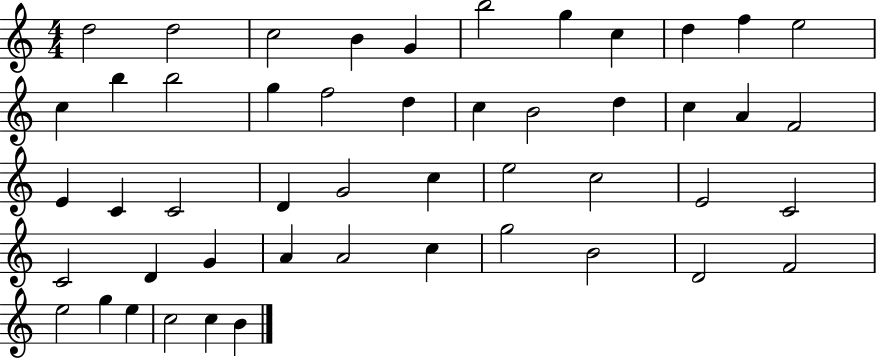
X:1
T:
M:4/4
L:1/8
K:C
d4 d4 | c4 B2 G2 | b4 g2 c2 | d2 f2 e4 |
c2 b2 b4 | g2 f4 d2 | c2 B4 d2 | c2 A2 F4 |
E2 C2 C4 | D2 G4 c2 | e4 c4 | E4 C4 |
C4 D2 G2 | A2 A4 c2 | g4 B4 | D4 F4 |
e4 g2 e2 | c4 c2 B2 |]